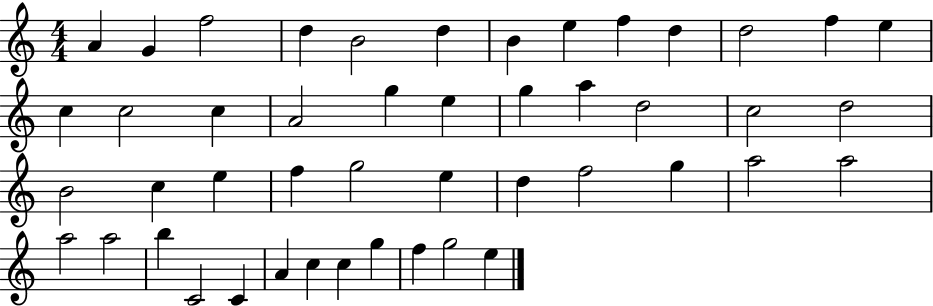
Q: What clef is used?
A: treble